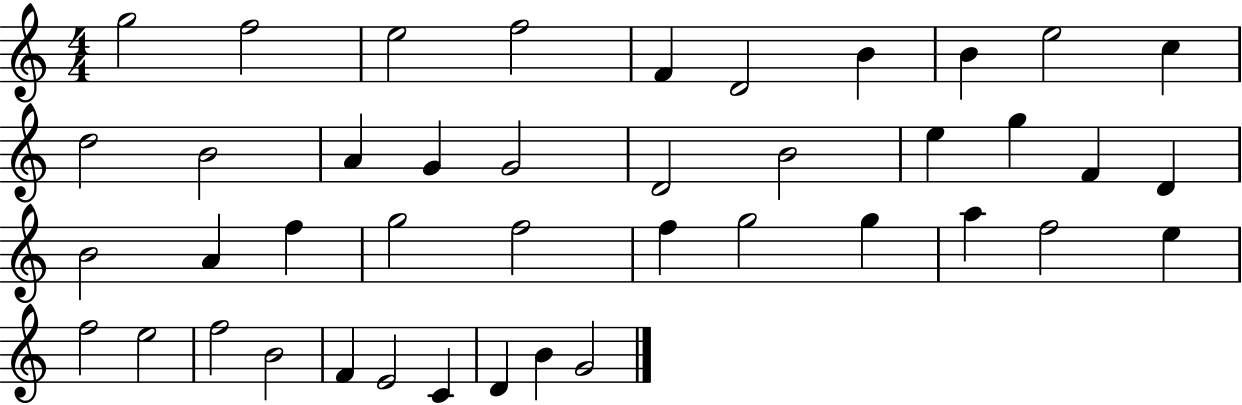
{
  \clef treble
  \numericTimeSignature
  \time 4/4
  \key c \major
  g''2 f''2 | e''2 f''2 | f'4 d'2 b'4 | b'4 e''2 c''4 | \break d''2 b'2 | a'4 g'4 g'2 | d'2 b'2 | e''4 g''4 f'4 d'4 | \break b'2 a'4 f''4 | g''2 f''2 | f''4 g''2 g''4 | a''4 f''2 e''4 | \break f''2 e''2 | f''2 b'2 | f'4 e'2 c'4 | d'4 b'4 g'2 | \break \bar "|."
}